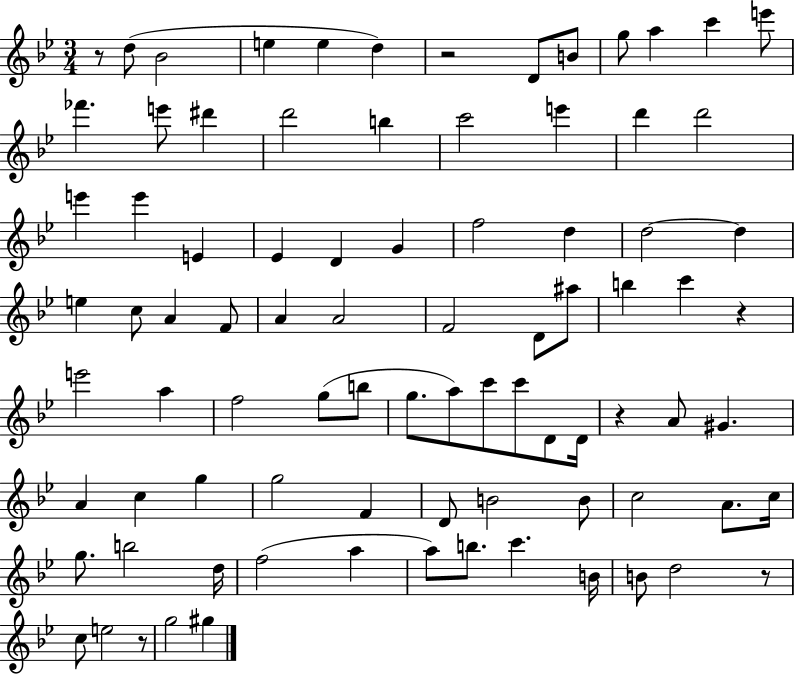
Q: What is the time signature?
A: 3/4